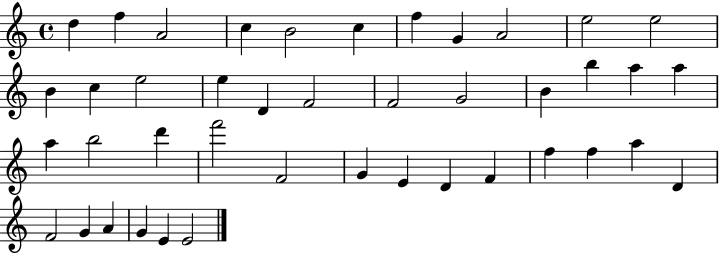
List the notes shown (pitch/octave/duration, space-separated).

D5/q F5/q A4/h C5/q B4/h C5/q F5/q G4/q A4/h E5/h E5/h B4/q C5/q E5/h E5/q D4/q F4/h F4/h G4/h B4/q B5/q A5/q A5/q A5/q B5/h D6/q F6/h F4/h G4/q E4/q D4/q F4/q F5/q F5/q A5/q D4/q F4/h G4/q A4/q G4/q E4/q E4/h